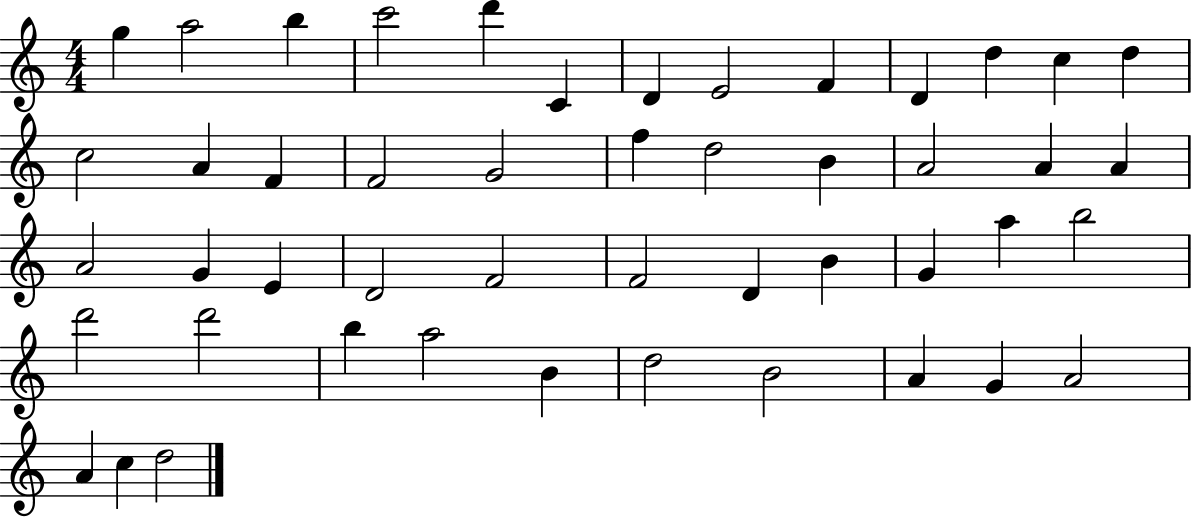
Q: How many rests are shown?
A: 0